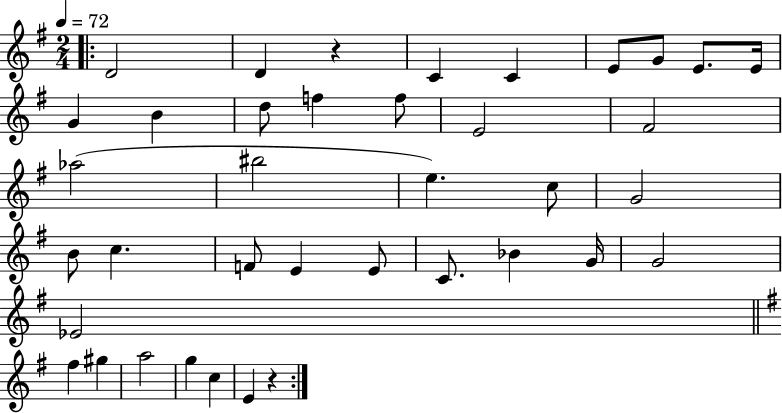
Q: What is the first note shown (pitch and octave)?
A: D4